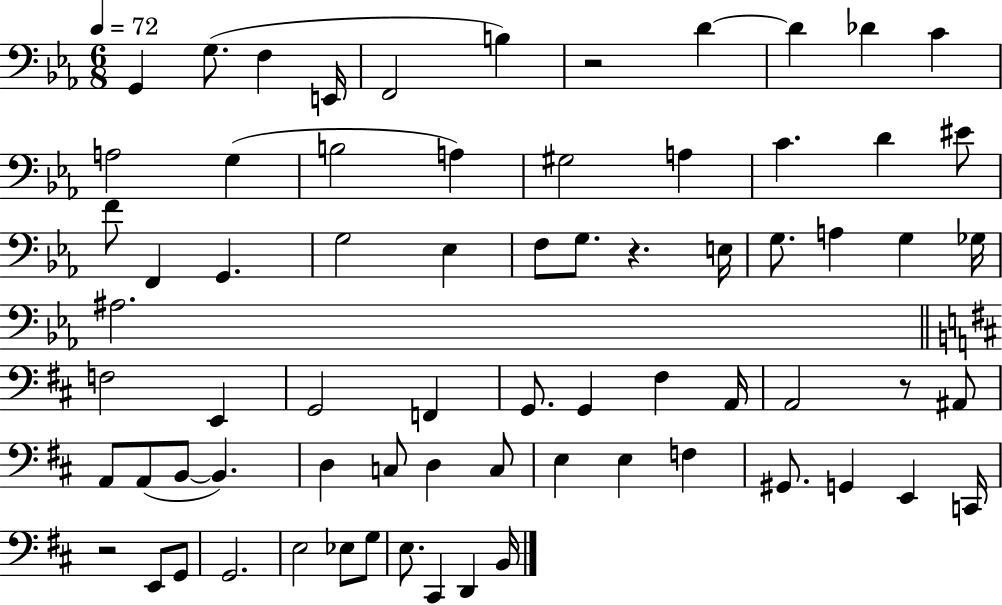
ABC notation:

X:1
T:
M:6/8
L:1/8
Q:1/4=72
K:Eb clef=bass
G,,2 (G,3/2 F,2 =E,,/2 | F,,4 =B,2) | z4 D2- | D2 _D2 C2 |
=A,4 (G,2 | =B,4 =A,2) | ^G,4 =A,2 | C3 D2 ^E |
F F,,2 G,,3 | G,4 E,2 | F, G,3/2 z3 =E,/2 | G,3/2 =A,2 G,2 _G,/2 |
^A,6 ||
K:D clef=bass
=F,4 E,,2 | G,,4 =F,,2 | G,,3/2 G,,2 F,2 A,,/2 | A,,4 z ^A,, |
A,, (A,, B,,- B,,3) | D,2 =C, D,2 =C, | E,2 E,2 =F,2 | ^G,,3/2 =G,,2 E,,2 =C,,/2 |
z4 E,, G,, | G,,6 | E,4 _E, G, | E,3/2 C,,2 D,,2 B,,/2 |]